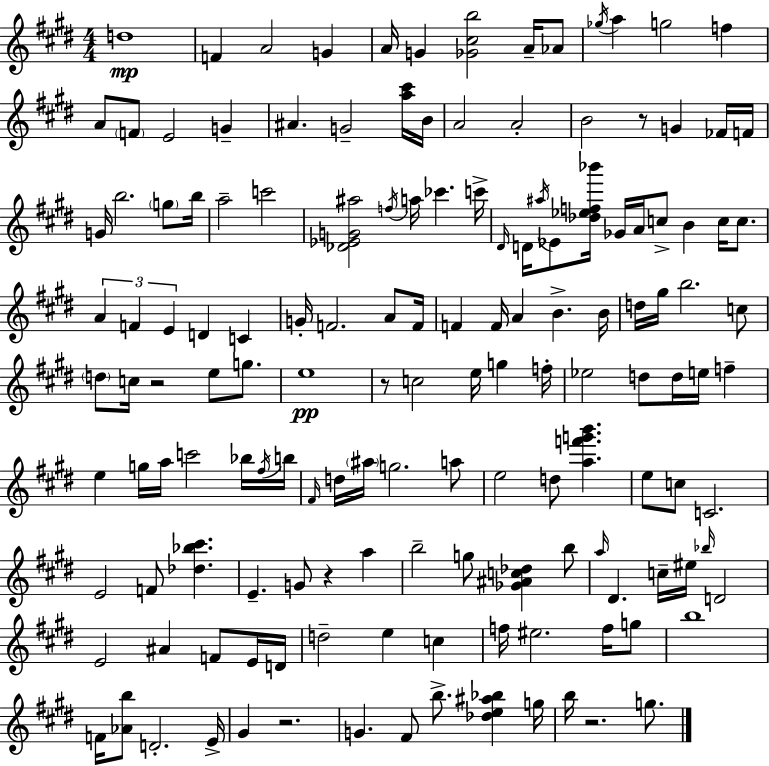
{
  \clef treble
  \numericTimeSignature
  \time 4/4
  \key e \major
  d''1\mp | f'4 a'2 g'4 | a'16 g'4 <ges' cis'' b''>2 a'16-- aes'8 | \acciaccatura { ges''16 } a''4 g''2 f''4 | \break a'8 \parenthesize f'8 e'2 g'4-- | ais'4. g'2-- <a'' cis'''>16 b'16 | a'2 a'2-. | b'2 r8 g'4 fes'16 f'16 | \break g'16 b''2. \parenthesize g''8 b''16 | a''2-- c'''2 | <des' ees' g' ais''>2 \acciaccatura { f''16 } a''16 ces'''4. c'''16-> | \grace { dis'16 } d'16 \acciaccatura { ais''16 } ees'8 <des'' ees'' f'' bes'''>16 ges'16 a'16 c''8-> b'4 c''16 c''8. | \break \tuplet 3/2 { a'4 f'4 e'4 } d'4 c'4 | g'16-. f'2. a'8 f'16 | f'4 f'16 a'4 b'4.-> b'16 | d''16 gis''16 b''2. c''8 | \break \parenthesize d''8 c''16 r2 e''8 g''8. | e''1\pp | r8 c''2 e''16 g''4 f''16-. | ees''2 d''8 d''16 e''16 f''4-- | \break e''4 g''16 a''16 c'''2 bes''16 \acciaccatura { fis''16 } b''16 | \grace { fis'16 } d''16 \parenthesize ais''16 g''2. a''8 | e''2 d''8 <a'' f''' g''' b'''>4. | e''8 c''8 c'2. | \break e'2 f'8 <des'' bes'' cis'''>4. | e'4.-- g'8 r4 a''4 | b''2-- g''8 <ges' ais' c'' des''>4 b''8 | \grace { a''16 } dis'4. c''16-- eis''16 \grace { bes''16 } d'2 | \break e'2 ais'4 f'8 e'16 d'16 | d''2-- e''4 c''4 | f''16 eis''2. f''16 g''8 | b''1 | \break f'16 <aes' b''>8 d'2.-. e'16-> | gis'4 r2. | g'4. fis'8 b''8.-> <des'' e'' ais'' bes''>4 g''16 | b''16 r2. g''8. | \break \bar "|."
}